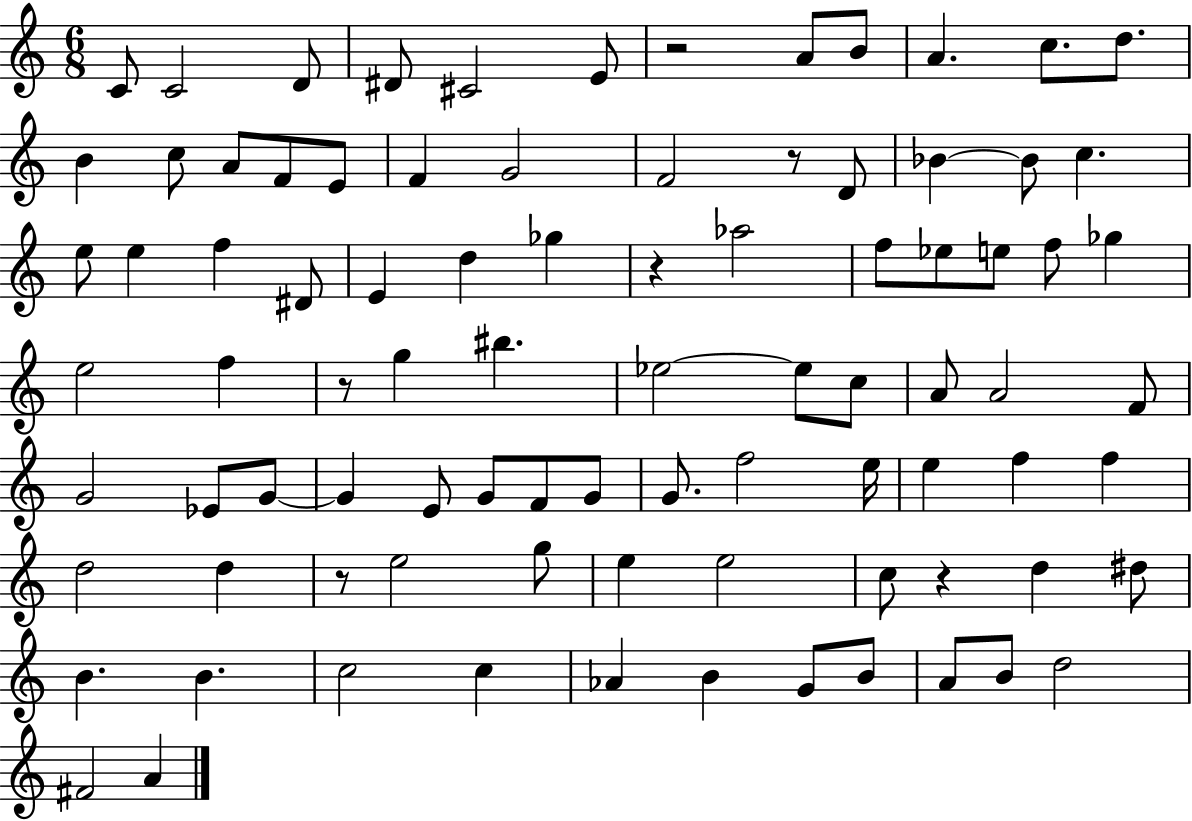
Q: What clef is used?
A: treble